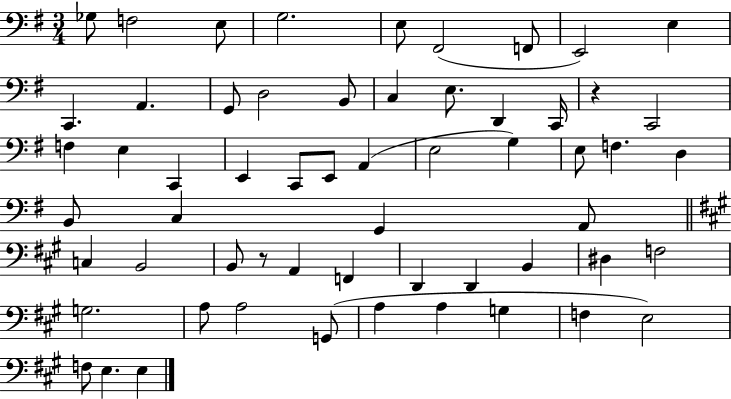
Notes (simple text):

Gb3/e F3/h E3/e G3/h. E3/e F#2/h F2/e E2/h E3/q C2/q. A2/q. G2/e D3/h B2/e C3/q E3/e. D2/q C2/s R/q C2/h F3/q E3/q C2/q E2/q C2/e E2/e A2/q E3/h G3/q E3/e F3/q. D3/q B2/e C3/q G2/q A2/e C3/q B2/h B2/e R/e A2/q F2/q D2/q D2/q B2/q D#3/q F3/h G3/h. A3/e A3/h G2/e A3/q A3/q G3/q F3/q E3/h F3/e E3/q. E3/q